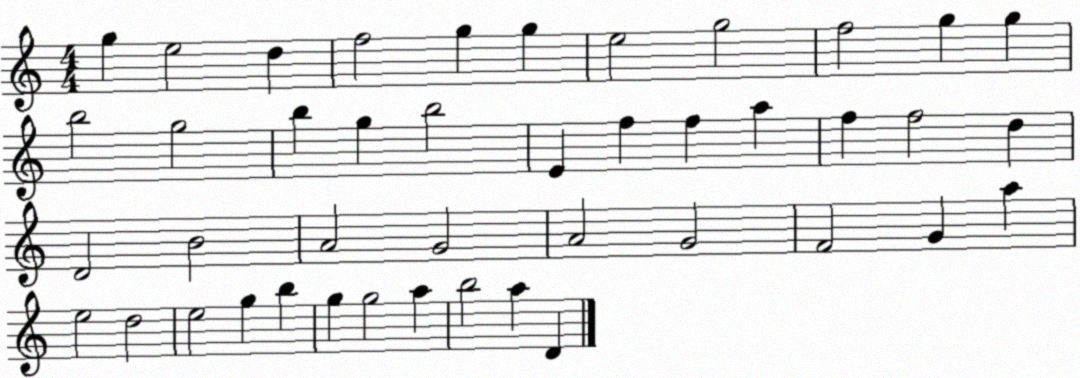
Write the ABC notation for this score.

X:1
T:
M:4/4
L:1/8
K:C
g2 e4 d2 | f4 g2 g2 | e4 g4 | f4 g2 g2 |
b4 g4 | b2 g2 b4 | E2 f2 f2 a2 | f2 f4 d2 |
D4 B4 | A4 G4 | A4 G4 | F4 G2 a2 |
e4 d4 | e4 g2 b2 | g2 g4 a2 | b4 a2 D2 |]